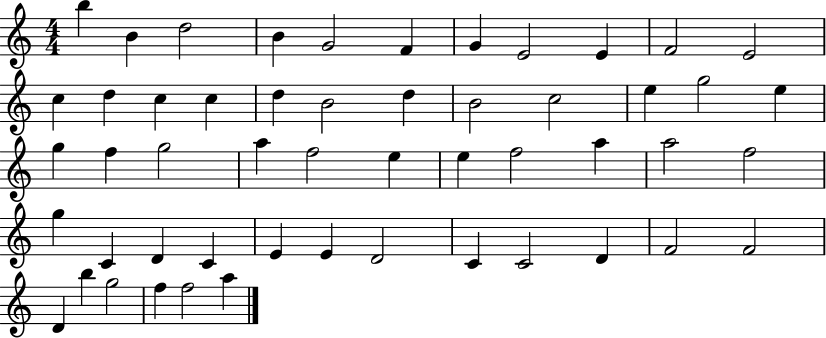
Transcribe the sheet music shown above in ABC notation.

X:1
T:
M:4/4
L:1/8
K:C
b2 B2 d4 | B2 G4 F2 | G2 E4 E2 | F4 E4 |
c2 d2 c2 c2 | d2 B4 d2 | B4 c4 | e2 g4 e2 |
g2 f2 g4 | a2 f4 e2 | e2 f4 a2 | a4 f4 |
g2 C2 D2 C2 | E2 E2 D4 | C2 C4 D2 | F4 F4 |
D2 b2 g4 | f2 f4 a2 |]